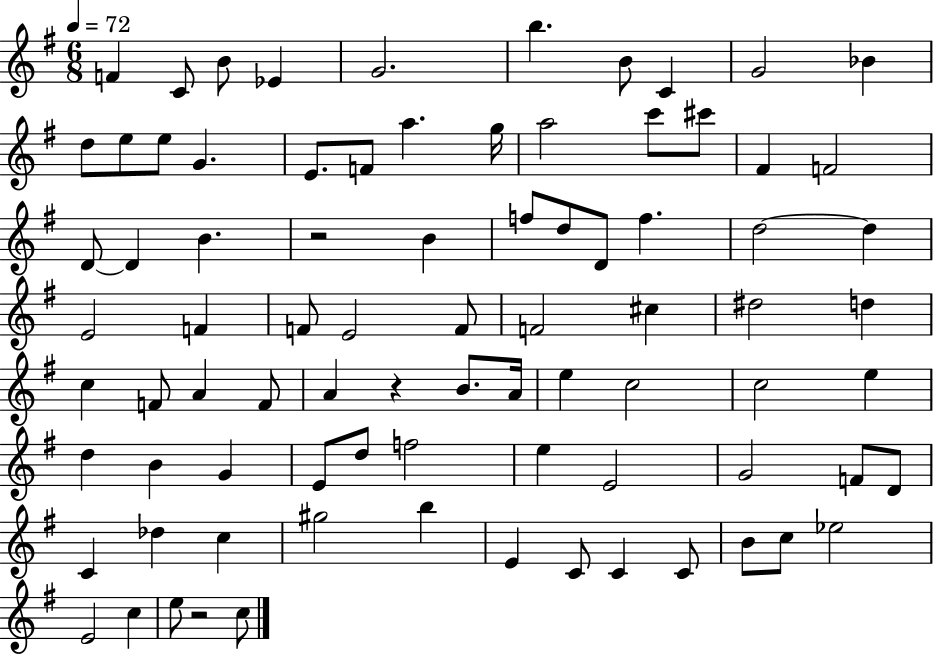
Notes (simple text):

F4/q C4/e B4/e Eb4/q G4/h. B5/q. B4/e C4/q G4/h Bb4/q D5/e E5/e E5/e G4/q. E4/e. F4/e A5/q. G5/s A5/h C6/e C#6/e F#4/q F4/h D4/e D4/q B4/q. R/h B4/q F5/e D5/e D4/e F5/q. D5/h D5/q E4/h F4/q F4/e E4/h F4/e F4/h C#5/q D#5/h D5/q C5/q F4/e A4/q F4/e A4/q R/q B4/e. A4/s E5/q C5/h C5/h E5/q D5/q B4/q G4/q E4/e D5/e F5/h E5/q E4/h G4/h F4/e D4/e C4/q Db5/q C5/q G#5/h B5/q E4/q C4/e C4/q C4/e B4/e C5/e Eb5/h E4/h C5/q E5/e R/h C5/e